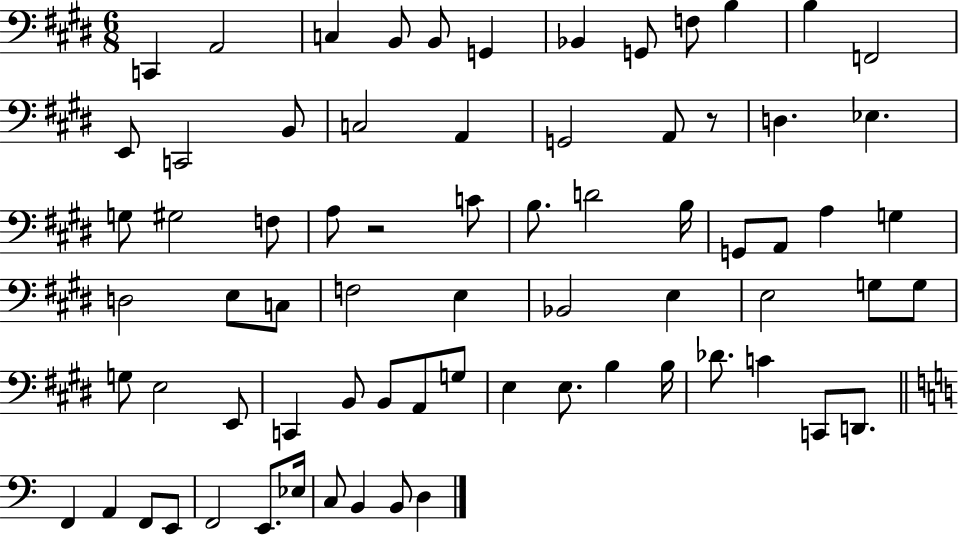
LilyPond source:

{
  \clef bass
  \numericTimeSignature
  \time 6/8
  \key e \major
  c,4 a,2 | c4 b,8 b,8 g,4 | bes,4 g,8 f8 b4 | b4 f,2 | \break e,8 c,2 b,8 | c2 a,4 | g,2 a,8 r8 | d4. ees4. | \break g8 gis2 f8 | a8 r2 c'8 | b8. d'2 b16 | g,8 a,8 a4 g4 | \break d2 e8 c8 | f2 e4 | bes,2 e4 | e2 g8 g8 | \break g8 e2 e,8 | c,4 b,8 b,8 a,8 g8 | e4 e8. b4 b16 | des'8. c'4 c,8 d,8. | \break \bar "||" \break \key c \major f,4 a,4 f,8 e,8 | f,2 e,8. ees16 | c8 b,4 b,8 d4 | \bar "|."
}